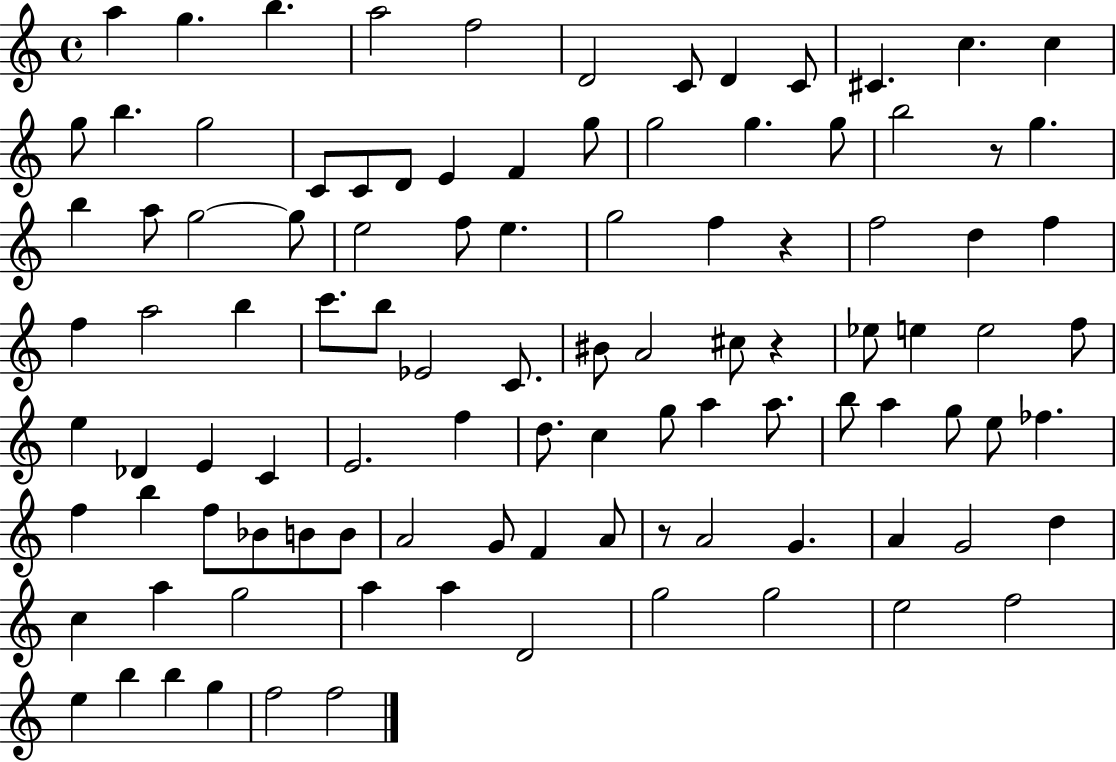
X:1
T:
M:C
L:1/8
K:C
a2 g3 b3 | a4 f4 | D4 C D2 C | ^C3 =c3 =c2 |
g b3 g4 | C C D E2 F2 g | g4 g3 g | b4 z g3 |
b2 a g4- g | e4 f e3 | g4 f2 z2 | f4 d2 f2 |
f2 a4 b2 | c'3/2 b _E4 C3/2 | ^B A4 ^c z2 | _e =e2 =e4 f |
e2 _D2 E2 C2 | E6 f2 | d3/2 c2 g a2 a3/2 | b a2 g e _f3 |
f2 b2 f _B =B =B | A4 G F2 A | z A4 G3 | A2 G4 d2 |
c2 a2 g4 | a2 a2 D4 | g4 g4 | e4 f4 |
e2 b2 b2 g2 | f4 f4 |]